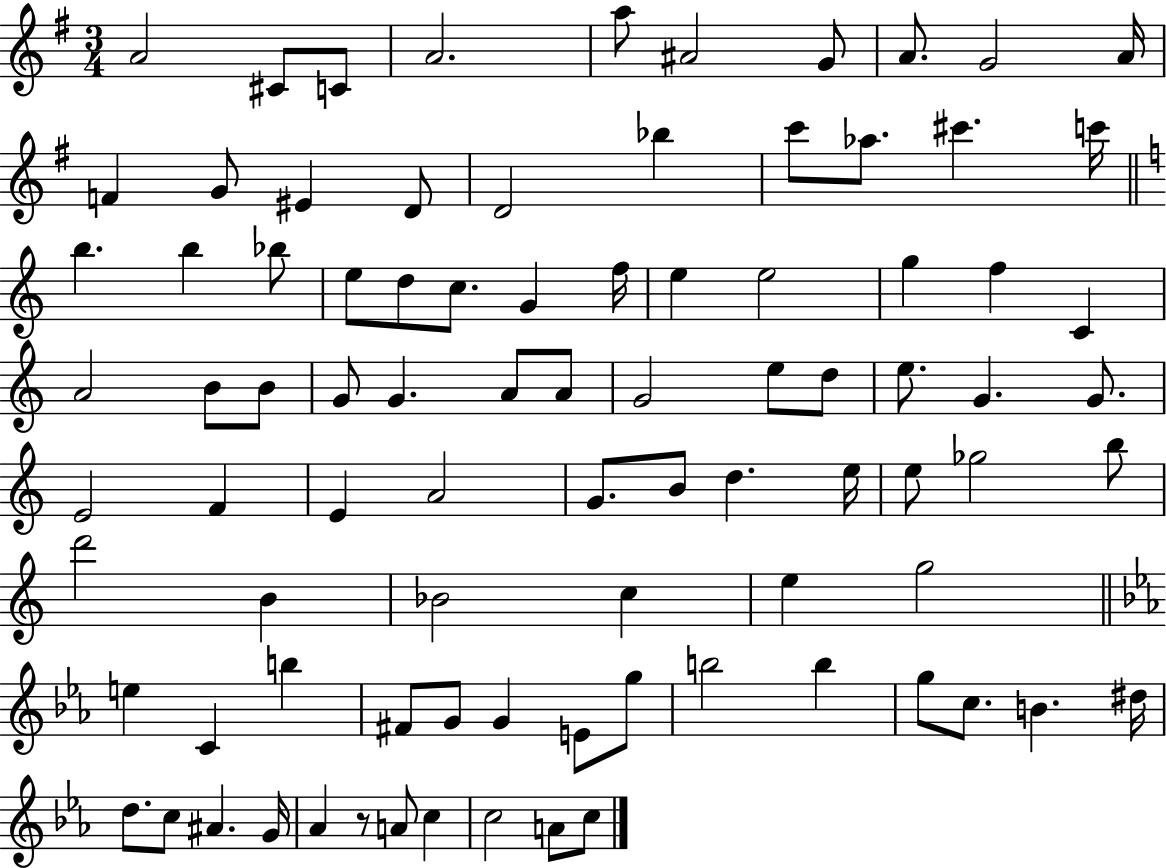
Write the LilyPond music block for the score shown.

{
  \clef treble
  \numericTimeSignature
  \time 3/4
  \key g \major
  a'2 cis'8 c'8 | a'2. | a''8 ais'2 g'8 | a'8. g'2 a'16 | \break f'4 g'8 eis'4 d'8 | d'2 bes''4 | c'''8 aes''8. cis'''4. c'''16 | \bar "||" \break \key a \minor b''4. b''4 bes''8 | e''8 d''8 c''8. g'4 f''16 | e''4 e''2 | g''4 f''4 c'4 | \break a'2 b'8 b'8 | g'8 g'4. a'8 a'8 | g'2 e''8 d''8 | e''8. g'4. g'8. | \break e'2 f'4 | e'4 a'2 | g'8. b'8 d''4. e''16 | e''8 ges''2 b''8 | \break d'''2 b'4 | bes'2 c''4 | e''4 g''2 | \bar "||" \break \key c \minor e''4 c'4 b''4 | fis'8 g'8 g'4 e'8 g''8 | b''2 b''4 | g''8 c''8. b'4. dis''16 | \break d''8. c''8 ais'4. g'16 | aes'4 r8 a'8 c''4 | c''2 a'8 c''8 | \bar "|."
}